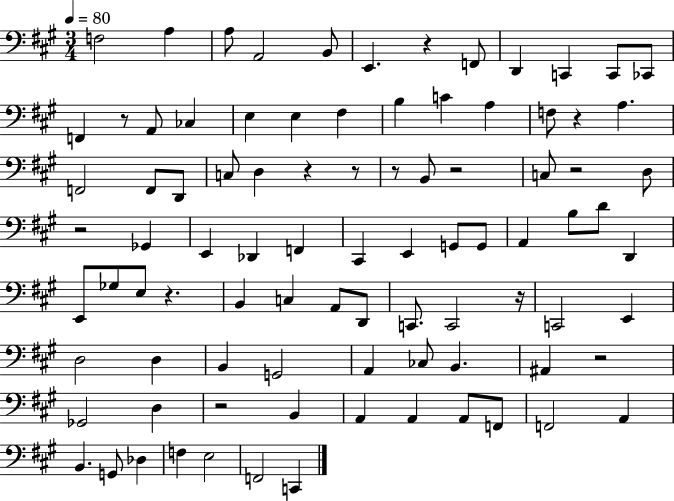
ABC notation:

X:1
T:
M:3/4
L:1/8
Q:1/4=80
K:A clef=bass
=F,4 A,2 | A, A,,4 B,, | E,,3 z2 =F,, | D,,2 =C,,2 =C,, _C,, |
=F,,2 z A,, _C,2 | E,2 E,2 F,2 | B,2 =C2 A,2 | =F, z2 A,3 |
=F,,4 =F,, D,, | =C, D,2 z2 z | z B,, z4 | =C, z4 D, |
z4 _G,,2 | E,,2 _D,,2 =F,,2 | C,,2 E,,2 =G,, =G,, | A,,2 B, D D,,2 |
E,, _G, E, z3 | B,,2 =C,2 A,, D,, | =C,,3/2 =C,,4 z/2 | =C,,4 E,,2 |
D,4 D,2 | B,,2 =G,,4 | A,,2 _C, B,,3 | ^A,,2 z4 |
_G,,4 D,2 | z4 B,,2 | A,,2 A,,2 A,, =F,, | =F,,4 A,,2 |
B,,3 =G,, _D,2 | =F,2 E,4 | =F,,4 =C,,2 |]